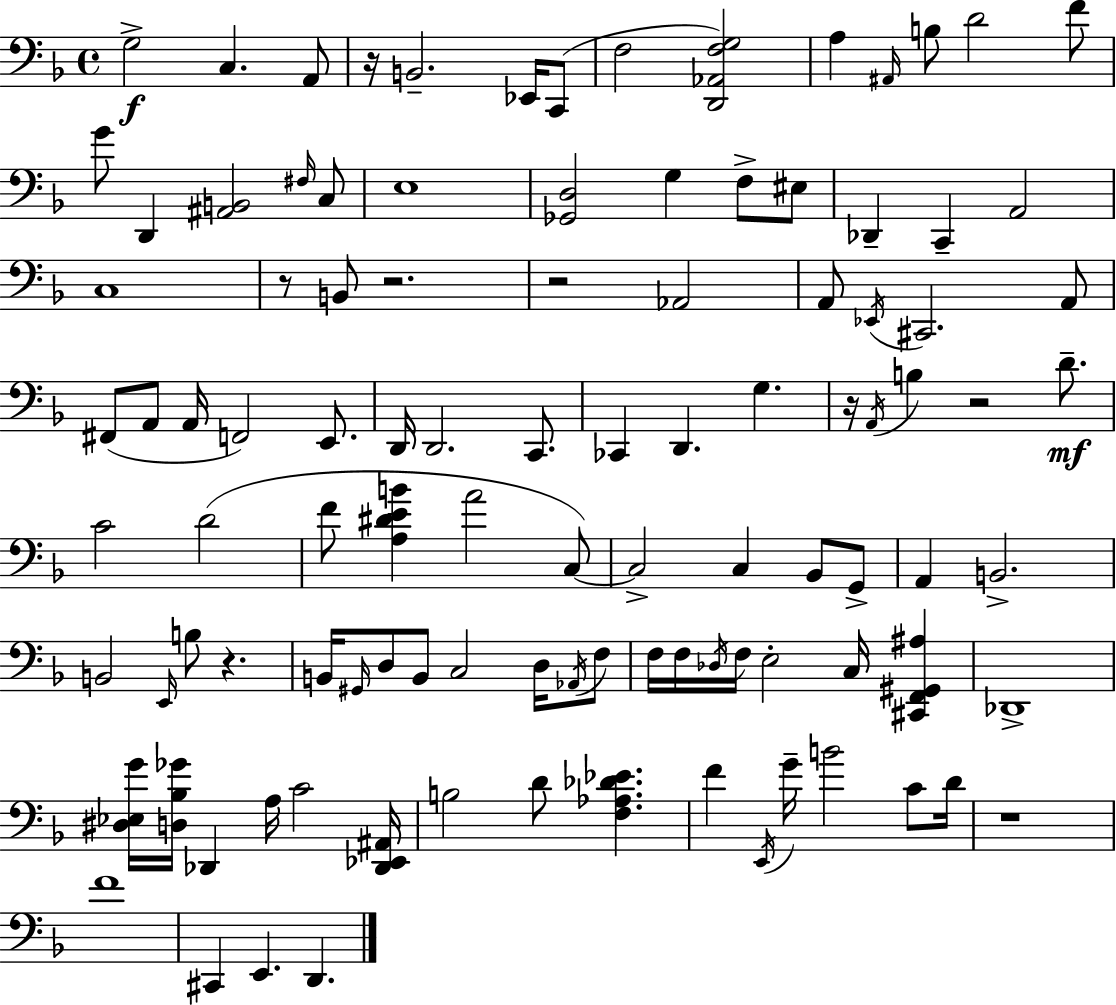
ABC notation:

X:1
T:
M:C
L:1/8
K:Dm clef=bass
!f!!accent!G,4 C,3 A,, | z/2 !tenuto!=B,,6 _E,,/2 (C,, | F,4 [D,,_A,,F,G,]4) | A,2 {^A,,/2} =B, D4 F |
G D,,2 [^A,,=B,,]4 {^F,/2} C, | E,8 | [_G,,D,]4 =G,2 !accent!F, ^E, | !tenuto!_D,,2 !tenuto!C,,2 A,,4 |
C,8 | z =B,, z6 | z4 _A,,4 | A,, {/_E,,/2} ^C,,6 A,, |
(^F,, A,, A,,/2 =F,,4) E,,3/2 | D,,/2 D,,6 C,,3/2 | _C,,2 D,,3 G,3 | z/2 {/A,,/2} =B,2 z4 !mf!!tenuto!D3/2 |
C4 (D4 | F [A,^DE=B]2 A4 C,-) | !accent!C,4 C,2 B,, !accent!G,, | A,,2 !accent!=B,,6 |
=B,,4 {E,,/2} =B, z3 | =B,,/2 {^G,,/2} D, =B,, C,4 D,/2 {/_A,,/2} F, | F,/2 F,/2 {/_D,/2} F,/2 .E,4 C,/2 [^C,,F,,^G,,^A,]2 | !accent!_D,,8 |
[^D,_E,G]/2 [=D,B,_G]/2 _D,,2 A,/2 C4 [_D,,_E,,^A,,]/2 | =B,4 D [F,_A,_D_E]3 | F2 {/E,,/2} !tenuto!G/2 =B4 C D/2 | z8 |
F8 | ^C,,2 E,,3 D,,3 |]